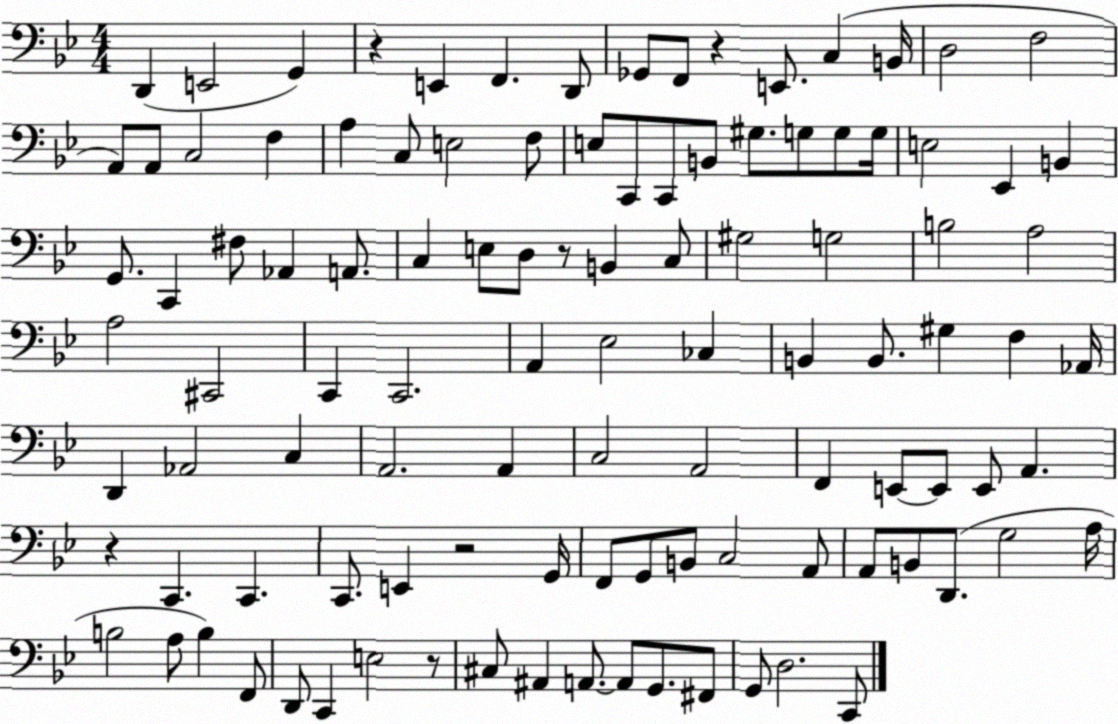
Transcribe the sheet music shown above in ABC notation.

X:1
T:
M:4/4
L:1/8
K:Bb clef=bass
(D,,2 =E,,4 G,,2) | z2 =E,,2 F,,3 D,, | _G,, F,, z2 =E,,3/2 (C,2 =B,,/2 | D,4 F,4 |
A,,) A,, C,4 F,2 | A,2 C, =E,4 F, | =E, C,, C,, =B,, ^G,3/2 =G, =G, =G,/2 | =E,4 _E,,2 =B,,2 |
G,,3/2 C,,2 ^F, _A,,2 =A,,3/2 | C,2 =E, D, z =B,,2 C, | ^G,4 =G,4 | =B,4 A,4 |
A,4 ^C,,4 | C,,2 C,,6 | A,,2 E,4 _C,2 | =B,,2 =B,,3/2 ^G,2 F,2 _A,,/2 |
D,,2 _A,,4 C,2 | A,,6 A,,2 | C,4 A,,4 | F,,2 =E,,- =E,, =E,, A,,3 |
z2 C,,3 C,,3 | C,,3/2 =E,,2 z4 G,,/2 | F,, G,, =B,, C,4 A,, | A,, =B,, (D,,3/2 G,4 A,/2 |
=B,4 A, =B,2) F,, | D,, C,,2 =E,4 z | ^C, ^A,,2 =A,,3/2- =A,, G,,3/2 ^F,, | G,, D,6 C,, |]